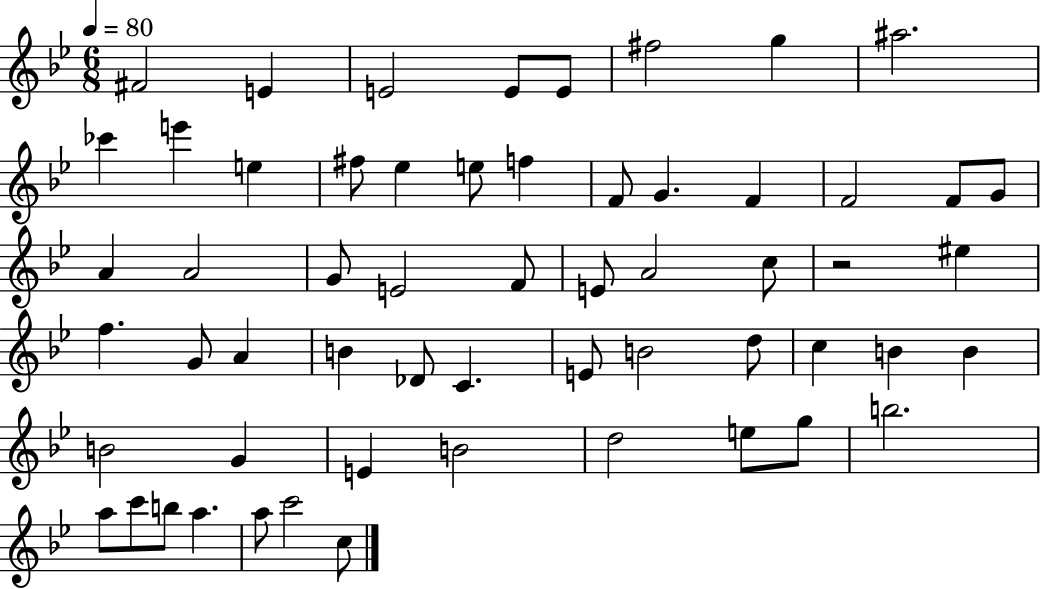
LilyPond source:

{
  \clef treble
  \numericTimeSignature
  \time 6/8
  \key bes \major
  \tempo 4 = 80
  fis'2 e'4 | e'2 e'8 e'8 | fis''2 g''4 | ais''2. | \break ces'''4 e'''4 e''4 | fis''8 ees''4 e''8 f''4 | f'8 g'4. f'4 | f'2 f'8 g'8 | \break a'4 a'2 | g'8 e'2 f'8 | e'8 a'2 c''8 | r2 eis''4 | \break f''4. g'8 a'4 | b'4 des'8 c'4. | e'8 b'2 d''8 | c''4 b'4 b'4 | \break b'2 g'4 | e'4 b'2 | d''2 e''8 g''8 | b''2. | \break a''8 c'''8 b''8 a''4. | a''8 c'''2 c''8 | \bar "|."
}